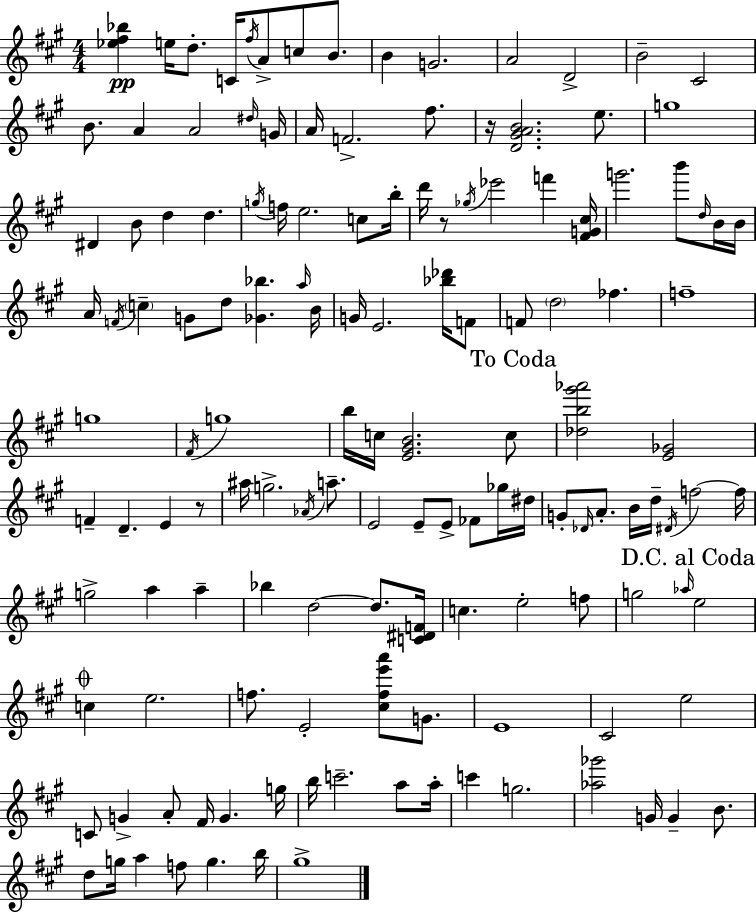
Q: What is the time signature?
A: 4/4